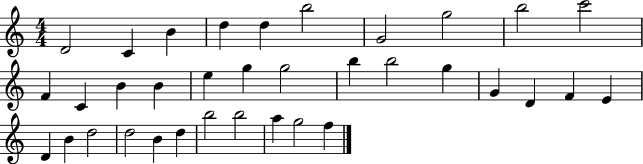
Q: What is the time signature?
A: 4/4